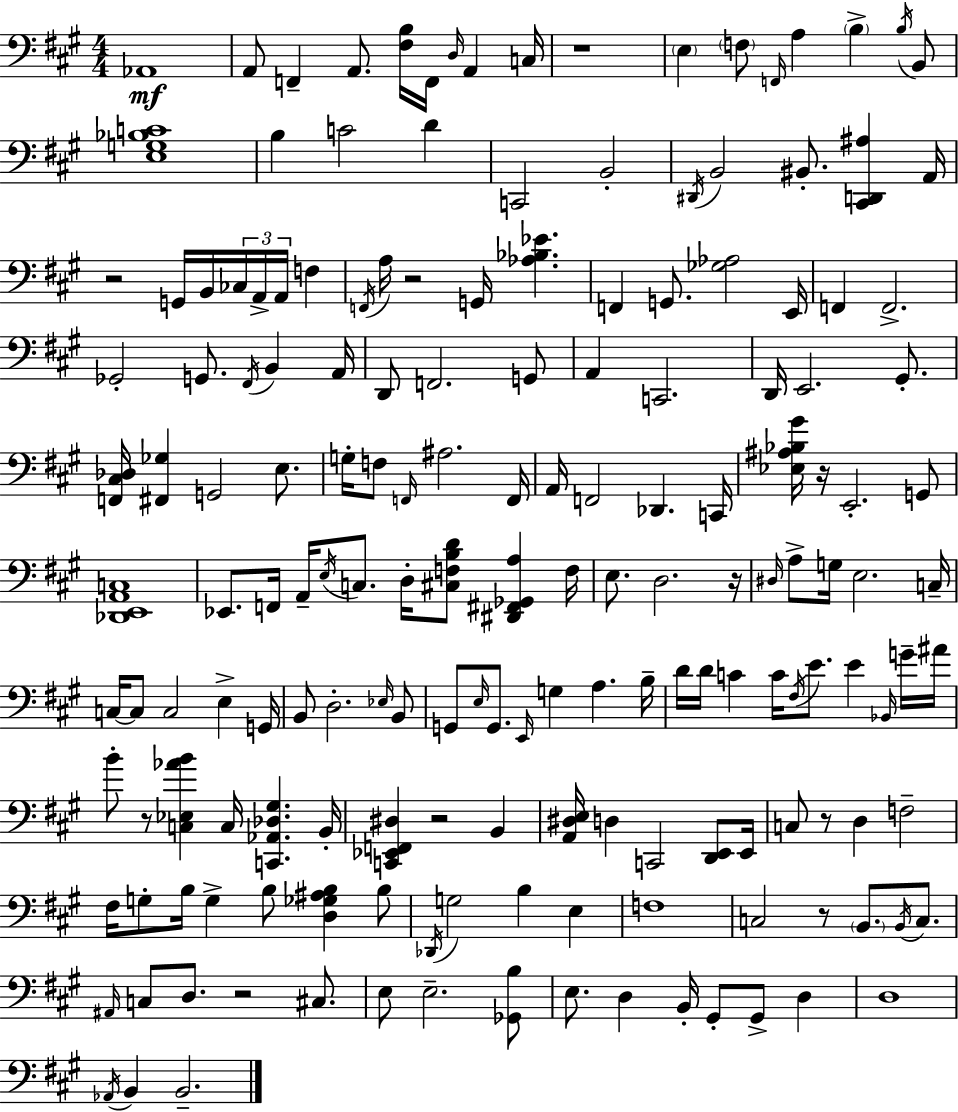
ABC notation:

X:1
T:
M:4/4
L:1/8
K:A clef=bass
!mf!_A,,8 | A,, !tenuto!=F,,2 A,,3/2 [^F,B,]/2 =F,,/2 {D,/2} A,,2 =C,/2 | z8 | E,2 =F, {=F,,/2} A,2 !accent!B,2 {/B,/2} B,, |
[E,=G,_B,=C]8 | B,2 =C4 D2 | =C,,4 .B,,4 | {/^D,,/2} B,,4 .^B,,3/2 [C,,=D,,^A,]2 =A,,/2 |
z4 =G,,/2 B,,/2 (3_C,/2 !accent!A,,/2 A,,/2 =F,2 | {/=F,,/2} A,/2 z4 =G,,/2 [_A,_B,_E]3 | =F,,2 =G,,3/2 [_G,_A,]4 E,,/2 | =F,,2 !accent!=F,,6 |
._G,,4 =G,,3/2 {/F,,/2} B,,2 A,,/2 | D,, =F,,6 =G,, | A,,2 =C,,6 | D,,/2 E,,6 .G,,3/2 |
[=F,,C,_D,]/2 [^F,,_G,]2 =G,,4 E,3/2 | .=G,/2 =F, {=F,,/2} ^A,6 =F,,/2 | A,,/2 =F,,4 _D,,3 =C,,/2 | [_E,^A,_B,G]/2 z/2 .=E,,6 =G,, |
[_D,,E,,A,,=C,]8 | _E,,3/2 =F,,/2 !tenuto!A,,/2 {/=E,/2} =C,3/2 .D,/2 [^C,=F,B,D] [^D,,^F,,_G,,A,]2 =F,/2 | E,3/2 D,6 z/2 | {^D,/2} !accent!A, =G,/2 E,6 !tenuto!=C,/2 |
=C,/2- =C, =C,4 !accent!E,2 =G,,/2 | B,, .D,6 {_E,/2} B,, | =G,, {E,/2} =G,,3/2 {E,,/2} =G,2 A,3 !tenuto!B,/2 | D/2 D/2 =C2 =C/2 {/F,/2} E3/2 E2 {_B,,/2} !tenuto!=G/2 ^A/2 |
.B z [=C,_E,_AB]2 =C,/2 [=C,,_A,,_D,G,]3 .B,,/2 | [=C,,_E,,=F,,^D,]2 z4 B,,2 | [A,,^D,E,]/2 =D,2 =C,,4 [=D,,E,,] E,,/2 | =C, z D,2 !tenuto!=F,4 |
F,/2 .=G, B,/2 !accent!=G,2 B, [D,_G,^A,B,]2 B, | {/_D,,/2} =G,4 B,2 E,2 | =F,8 | =C,4 z B,,3/2 {/B,,/2} =C,3/2 |
{^A,,/2} =C, D,3/2 z4 ^C,3/2 | E, !tenuto!E,6 [_G,,B,] | E,3/2 D,2 .B,,/2 .G,, !accent!G,, D,2 | D,8 |
{/_A,,/2} B,,2 !tenuto!B,,6 |]